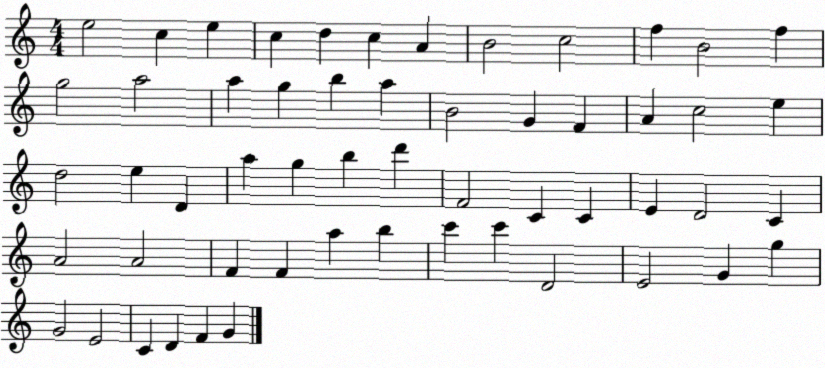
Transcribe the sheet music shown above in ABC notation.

X:1
T:
M:4/4
L:1/8
K:C
e4 c2 e2 | c2 d2 c2 A2 | B4 c4 | f2 B4 f2 |
g4 a4 | a2 g2 b2 a2 | B4 G2 F2 | A2 c4 e2 |
d4 e2 D2 | a2 g2 b2 d'2 | F4 C2 C2 | E2 D4 C2 |
A4 A4 | F2 F2 a2 b2 | c'2 c'2 D4 | E4 G2 g2 |
G4 E4 | C2 D2 F2 G2 |]